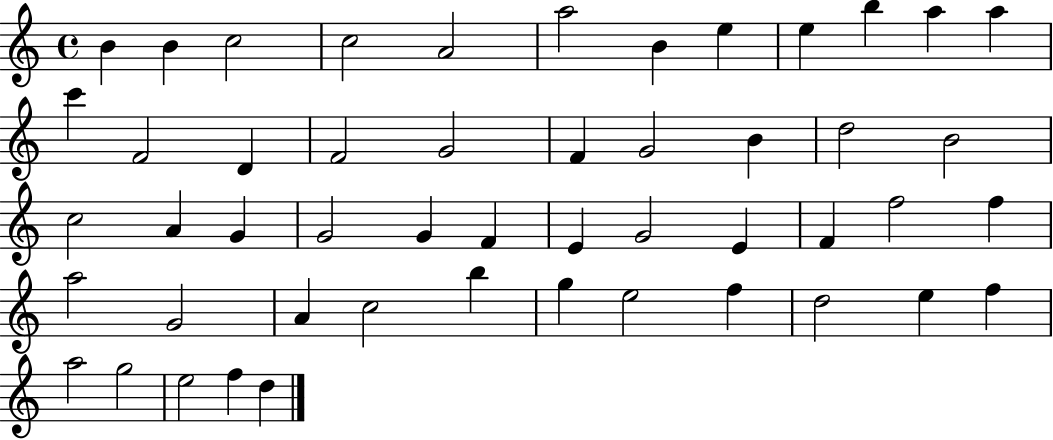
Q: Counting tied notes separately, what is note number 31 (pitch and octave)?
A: E4